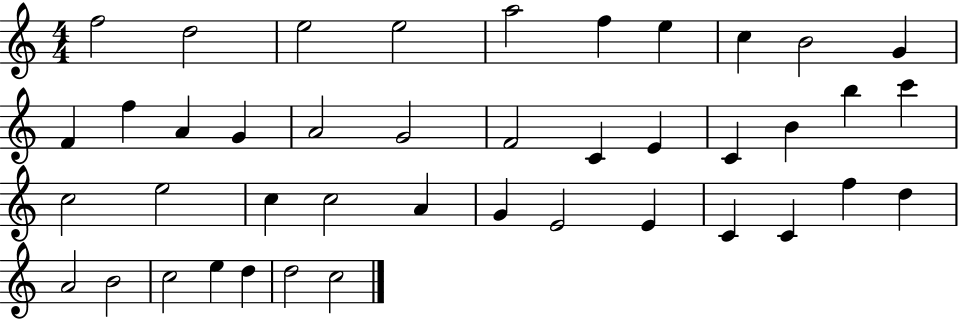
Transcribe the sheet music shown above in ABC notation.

X:1
T:
M:4/4
L:1/8
K:C
f4 d4 | e4 e4 | a4 f2 e2 | c2 B4 G2 |
F2 f2 A2 G2 | A4 G4 | F4 C2 E2 | C2 B2 b2 c'2 |
c4 e4 | c2 c4 A2 | G2 E4 E2 | C2 C2 f2 d2 |
A4 B4 | c4 e2 d2 | d4 c4 |]